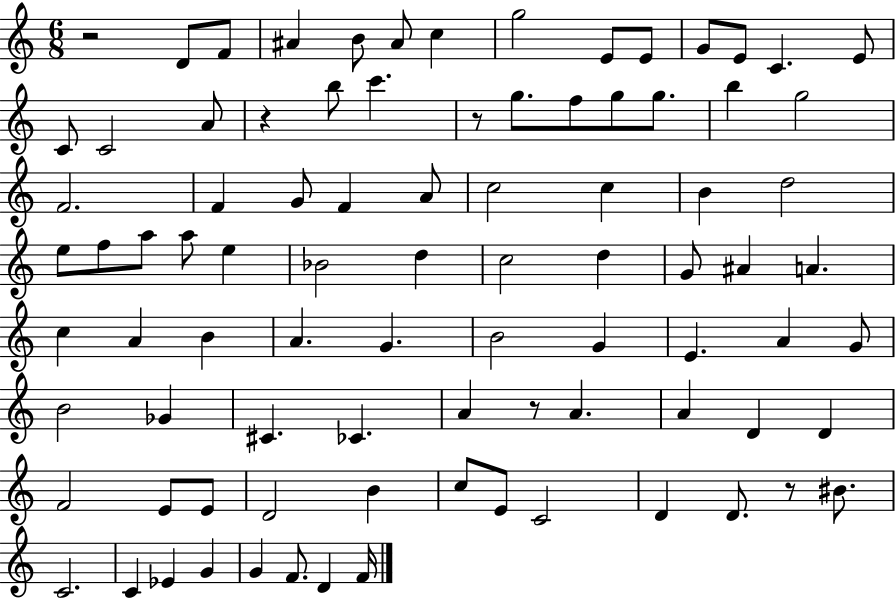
R/h D4/e F4/e A#4/q B4/e A#4/e C5/q G5/h E4/e E4/e G4/e E4/e C4/q. E4/e C4/e C4/h A4/e R/q B5/e C6/q. R/e G5/e. F5/e G5/e G5/e. B5/q G5/h F4/h. F4/q G4/e F4/q A4/e C5/h C5/q B4/q D5/h E5/e F5/e A5/e A5/e E5/q Bb4/h D5/q C5/h D5/q G4/e A#4/q A4/q. C5/q A4/q B4/q A4/q. G4/q. B4/h G4/q E4/q. A4/q G4/e B4/h Gb4/q C#4/q. Cb4/q. A4/q R/e A4/q. A4/q D4/q D4/q F4/h E4/e E4/e D4/h B4/q C5/e E4/e C4/h D4/q D4/e. R/e B#4/e. C4/h. C4/q Eb4/q G4/q G4/q F4/e. D4/q F4/s